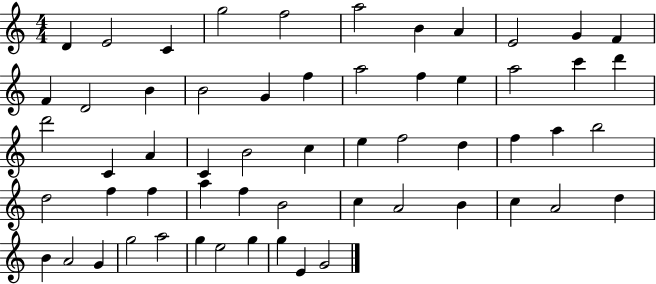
X:1
T:
M:4/4
L:1/8
K:C
D2 E4 C2 | g4 f4 | a4 B2 A2 | E4 G2 F2 |
F2 D4 B2 | B4 G2 f2 | a4 f2 e2 | a4 c'2 d'2 |
d'4 C2 A2 | C2 B4 c2 | e2 f4 d2 | f2 a2 b4 |
d4 f2 f2 | a2 f2 B4 | c2 A4 B2 | c2 A4 d2 |
B2 A4 G2 | g4 a4 | g2 e4 g2 | g2 E2 G4 |]